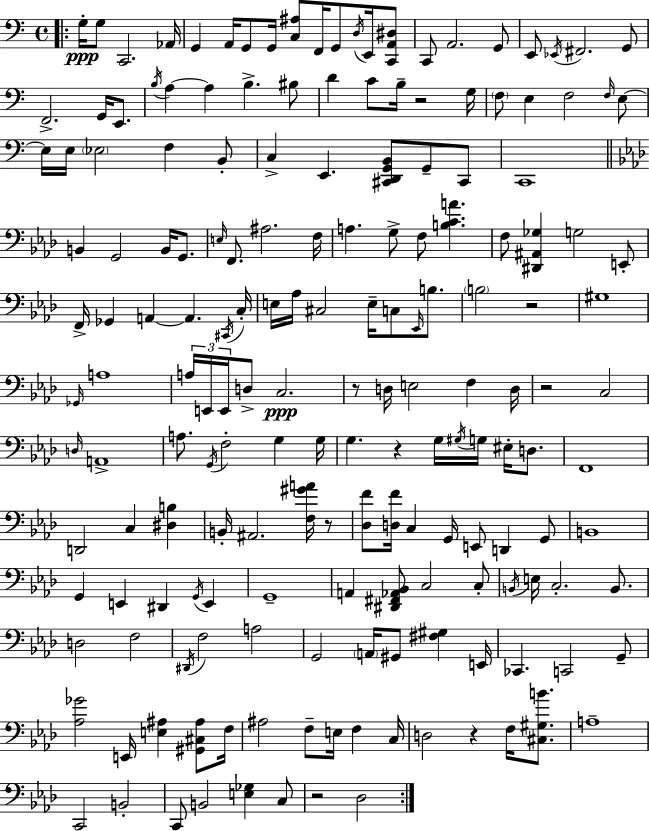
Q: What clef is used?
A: bass